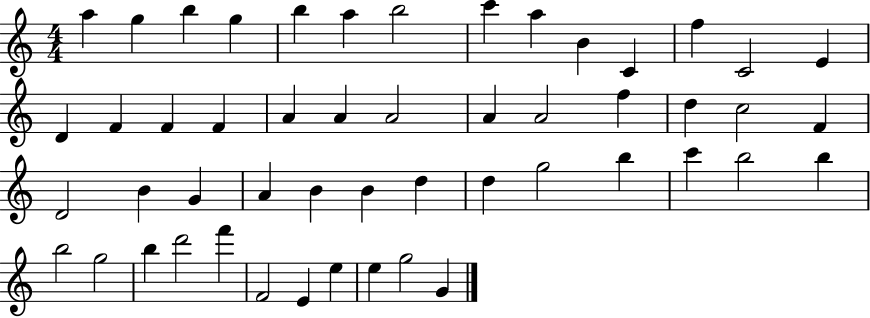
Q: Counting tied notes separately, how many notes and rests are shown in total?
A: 51